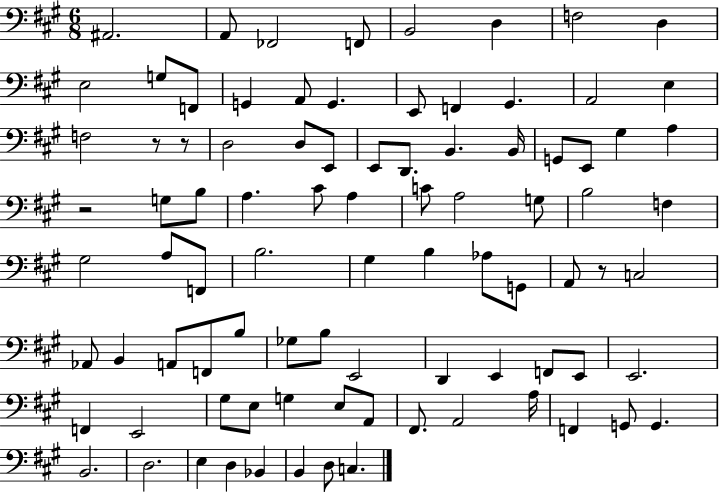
{
  \clef bass
  \numericTimeSignature
  \time 6/8
  \key a \major
  ais,2. | a,8 fes,2 f,8 | b,2 d4 | f2 d4 | \break e2 g8 f,8 | g,4 a,8 g,4. | e,8 f,4 gis,4. | a,2 e4 | \break f2 r8 r8 | d2 d8 e,8 | e,8 d,8. b,4. b,16 | g,8 e,8 gis4 a4 | \break r2 g8 b8 | a4. cis'8 a4 | c'8 a2 g8 | b2 f4 | \break gis2 a8 f,8 | b2. | gis4 b4 aes8 g,8 | a,8 r8 c2 | \break aes,8 b,4 a,8 f,8 b8 | ges8 b8 e,2 | d,4 e,4 f,8 e,8 | e,2. | \break f,4 e,2 | gis8 e8 g4 e8 a,8 | fis,8. a,2 a16 | f,4 g,8 g,4. | \break b,2. | d2. | e4 d4 bes,4 | b,4 d8 c4. | \break \bar "|."
}